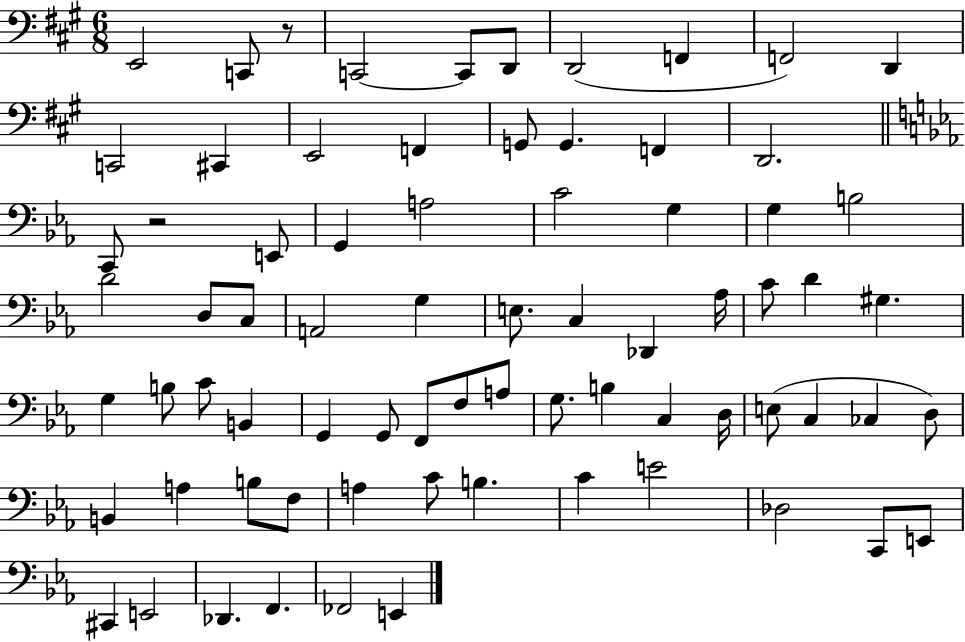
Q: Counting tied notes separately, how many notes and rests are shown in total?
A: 74